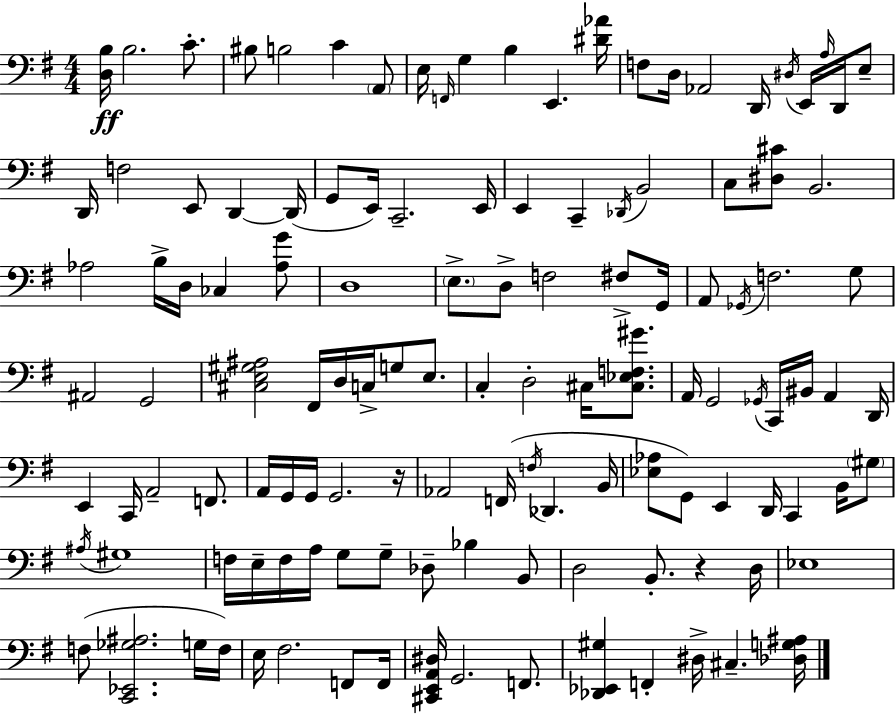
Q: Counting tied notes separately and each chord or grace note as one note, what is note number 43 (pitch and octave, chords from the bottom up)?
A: [Ab3,G4]